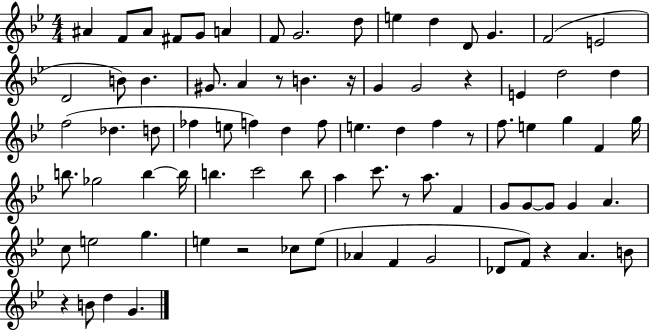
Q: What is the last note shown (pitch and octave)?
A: G4